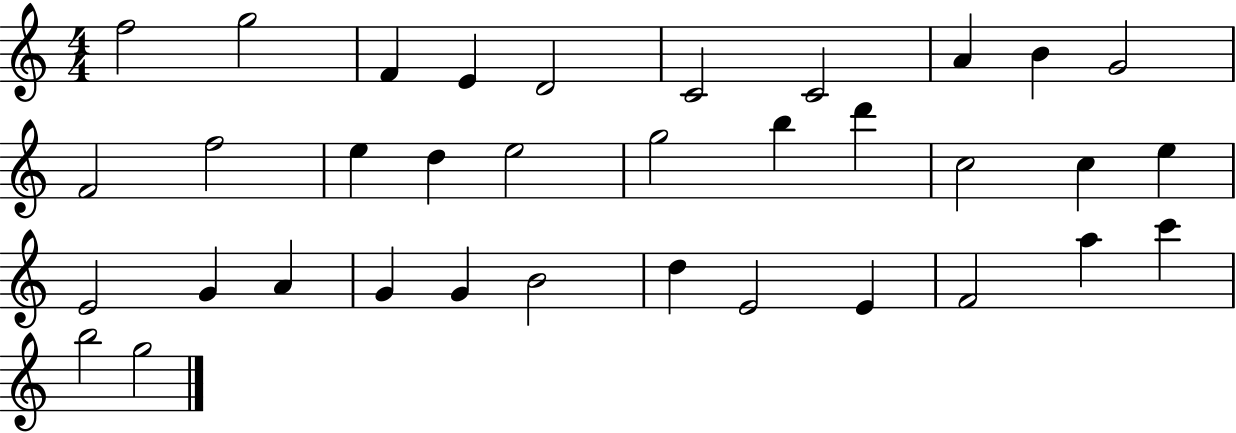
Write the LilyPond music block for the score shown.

{
  \clef treble
  \numericTimeSignature
  \time 4/4
  \key c \major
  f''2 g''2 | f'4 e'4 d'2 | c'2 c'2 | a'4 b'4 g'2 | \break f'2 f''2 | e''4 d''4 e''2 | g''2 b''4 d'''4 | c''2 c''4 e''4 | \break e'2 g'4 a'4 | g'4 g'4 b'2 | d''4 e'2 e'4 | f'2 a''4 c'''4 | \break b''2 g''2 | \bar "|."
}